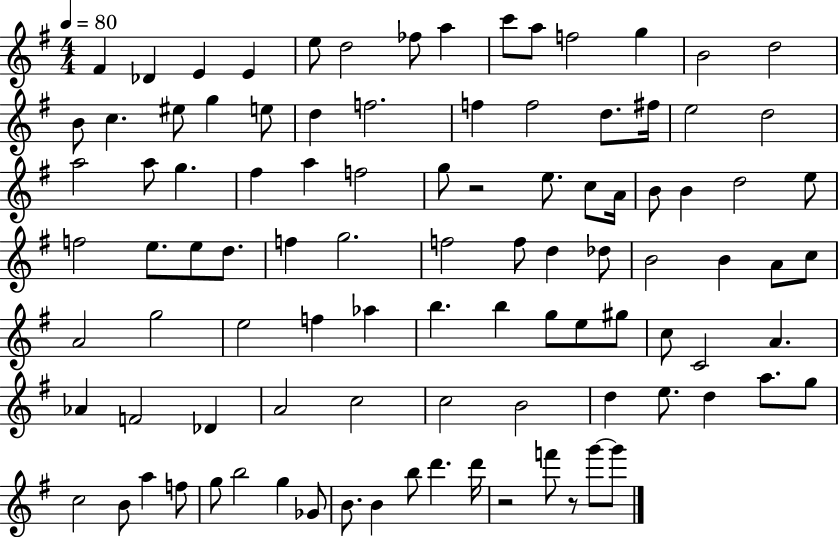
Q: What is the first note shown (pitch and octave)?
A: F#4